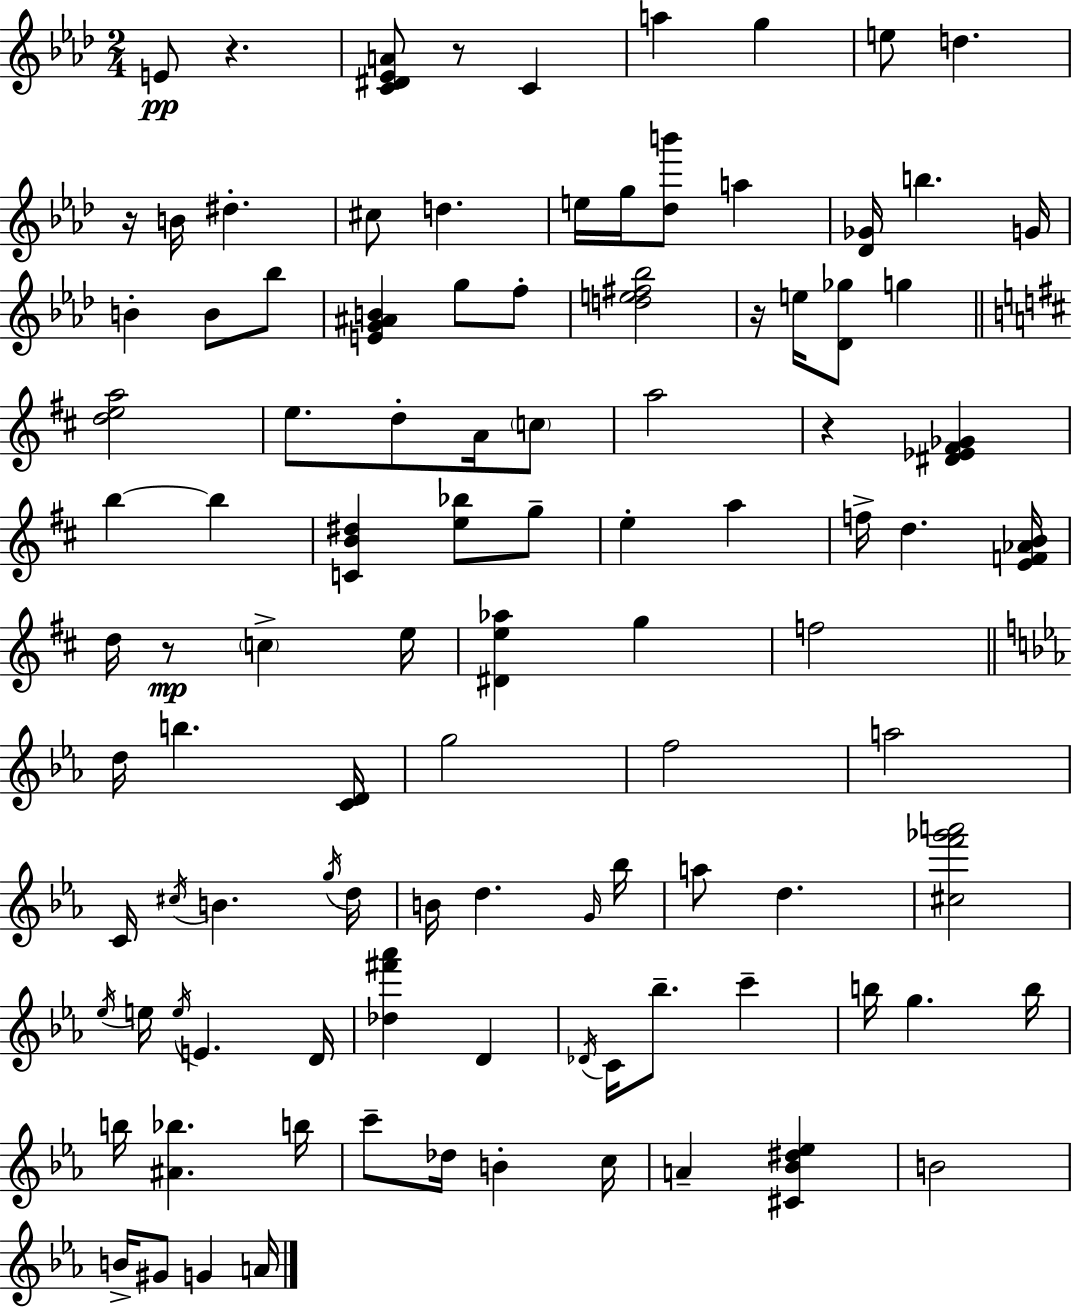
{
  \clef treble
  \numericTimeSignature
  \time 2/4
  \key f \minor
  e'8\pp r4. | <c' dis' ees' a'>8 r8 c'4 | a''4 g''4 | e''8 d''4. | \break r16 b'16 dis''4.-. | cis''8 d''4. | e''16 g''16 <des'' b'''>8 a''4 | <des' ges'>16 b''4. g'16 | \break b'4-. b'8 bes''8 | <e' g' ais' b'>4 g''8 f''8-. | <d'' e'' fis'' bes''>2 | r16 e''16 <des' ges''>8 g''4 | \break \bar "||" \break \key d \major <d'' e'' a''>2 | e''8. d''8-. a'16 \parenthesize c''8 | a''2 | r4 <dis' ees' fis' ges'>4 | \break b''4~ b''4 | <c' b' dis''>4 <e'' bes''>8 g''8-- | e''4-. a''4 | f''16-> d''4. <e' f' aes' b'>16 | \break d''16 r8\mp \parenthesize c''4-> e''16 | <dis' e'' aes''>4 g''4 | f''2 | \bar "||" \break \key c \minor d''16 b''4. <c' d'>16 | g''2 | f''2 | a''2 | \break c'16 \acciaccatura { cis''16 } b'4. \acciaccatura { g''16 } d''16 | b'16 d''4. \grace { g'16 } bes''16 | a''8 d''4. | <cis'' f''' ges''' a'''>2 | \break \acciaccatura { ees''16 } e''16 \acciaccatura { e''16 } e'4. d'16 | <des'' fis''' aes'''>4 d'4 | \acciaccatura { des'16 } c'16 bes''8.-- c'''4-- | b''16 g''4. b''16 | \break b''16 <ais' bes''>4. b''16 | c'''8-- des''16 b'4-. c''16 | a'4-- <cis' bes' dis'' ees''>4 | b'2 | \break b'16-> gis'8 g'4 a'16 | \bar "|."
}